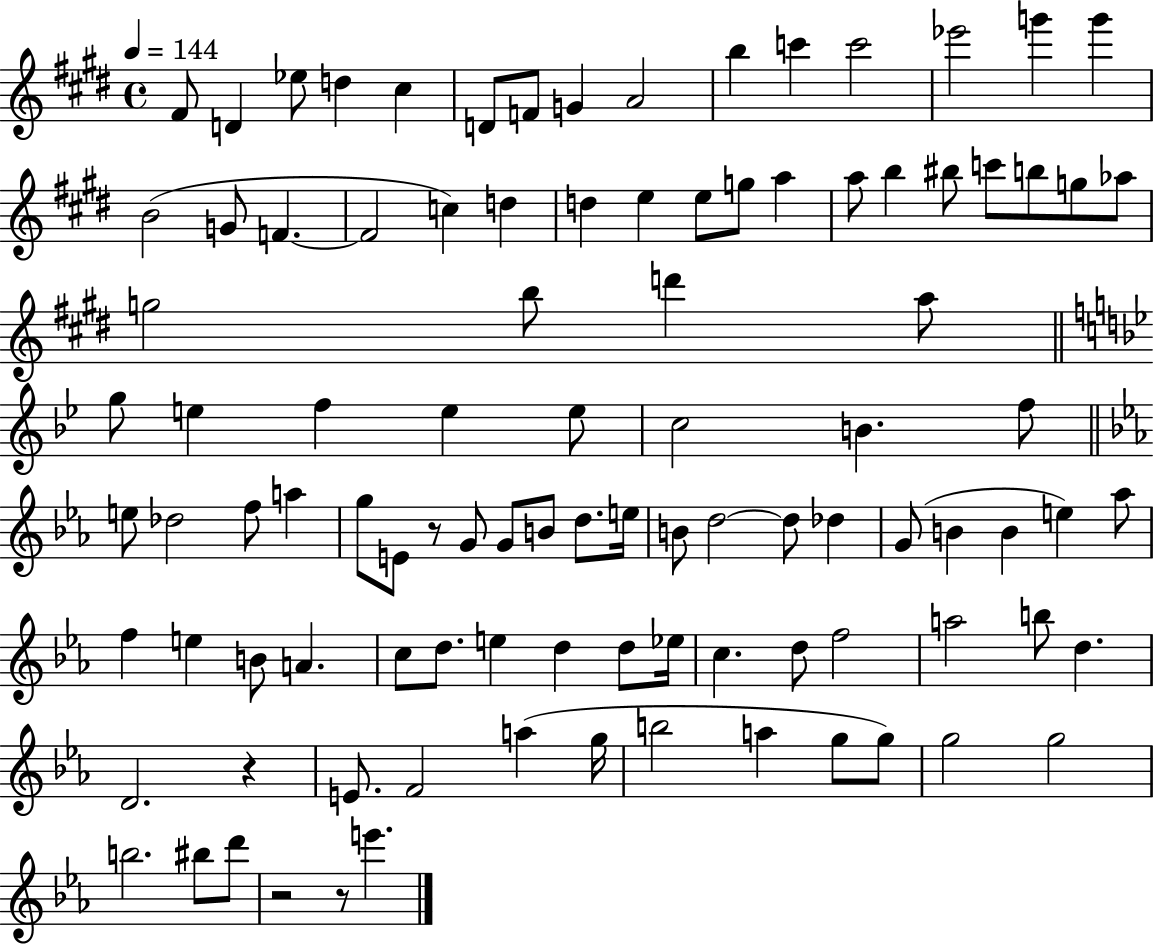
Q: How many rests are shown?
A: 4